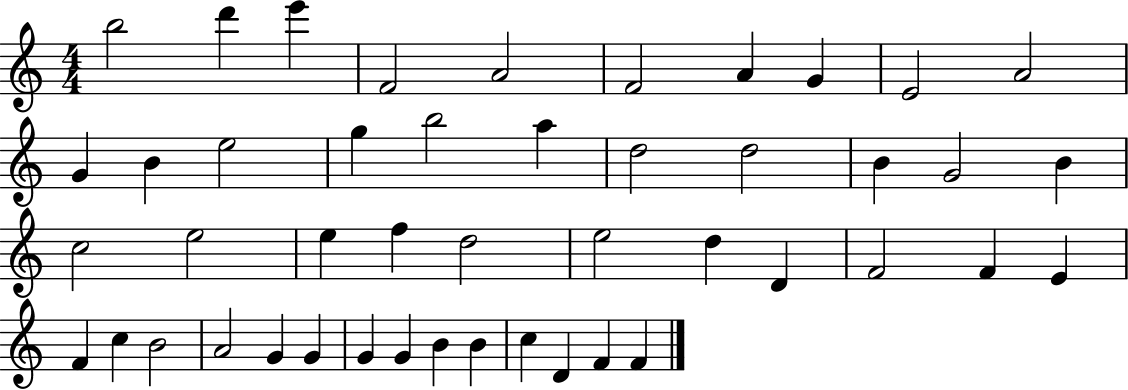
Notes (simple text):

B5/h D6/q E6/q F4/h A4/h F4/h A4/q G4/q E4/h A4/h G4/q B4/q E5/h G5/q B5/h A5/q D5/h D5/h B4/q G4/h B4/q C5/h E5/h E5/q F5/q D5/h E5/h D5/q D4/q F4/h F4/q E4/q F4/q C5/q B4/h A4/h G4/q G4/q G4/q G4/q B4/q B4/q C5/q D4/q F4/q F4/q